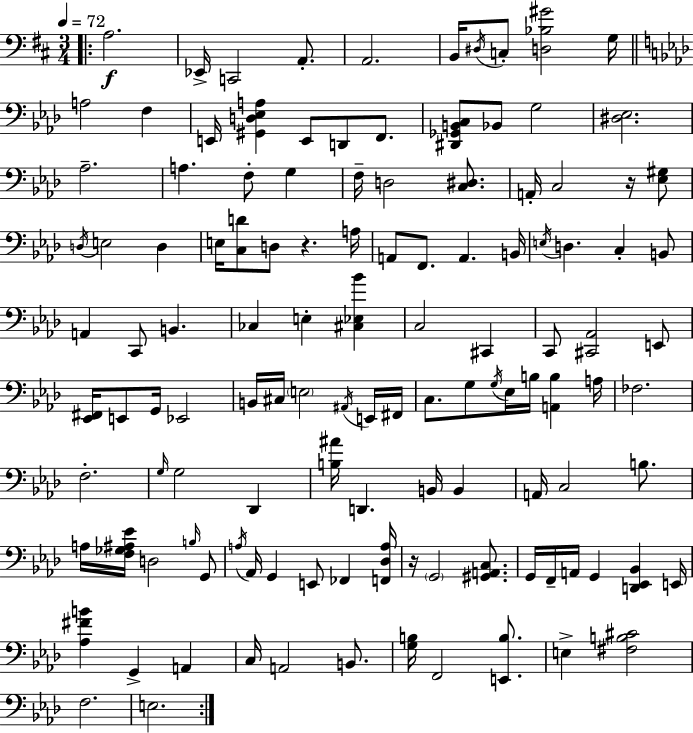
{
  \clef bass
  \numericTimeSignature
  \time 3/4
  \key d \major
  \tempo 4 = 72
  \repeat volta 2 { \bar ".|:" a2.\f | ees,16-> c,2 a,8.-. | a,2. | b,16 \acciaccatura { dis16 } c8-. <d bes gis'>2 g16 | \break \bar "||" \break \key aes \major a2 f4 | e,16 <gis, d ees a>4 e,8 d,8 f,8. | <dis, ges, b, c>8 bes,8 g2 | <dis ees>2. | \break aes2.-- | a4. f8-. g4 | f16-- d2 <c dis>8. | a,16-. c2 r16 <ees gis>8 | \break \acciaccatura { d16 } e2 d4 | e16 <c d'>8 d8 r4. a16 | a,8 f,8. a,4. b,16 | \acciaccatura { e16 } d4. c4-. b,8 | \break a,4 c,8 b,4. | ces4 e4-. <cis ees bes'>4 | c2 cis,4 | c,8 <cis, aes,>2 e,8 | \break <ees, fis,>16 e,8 g,16 ees,2 | b,16 cis16 \parenthesize e2 \acciaccatura { ais,16 } e,16 fis,16 | c8. g8 \acciaccatura { g16 } ees16 b16 <a, b>4 a16 | fes2. | \break f2.-. | \grace { g16 } g2 des,4 | <b ais'>16 d,4. b,16 b,4 | a,16 c2 b8. | \break a16 <f ges ais ees'>16 d2 \grace { b16 } g,8 | \acciaccatura { a16 } aes,16 g,4 e,8 fes,4 <f, des a>16 | r16 \parenthesize g,2 <gis, a, c>8. | g,16 f,16-- a,16 g,4 <d, ees, bes,>4 e,16 | \break <aes fis' b'>4 g,4-> a,4 | c16 a,2 b,8. | <g b>16 f,2 <e, b>8. | e4-> <fis b cis'>2 | \break f2. | e2. | }
}